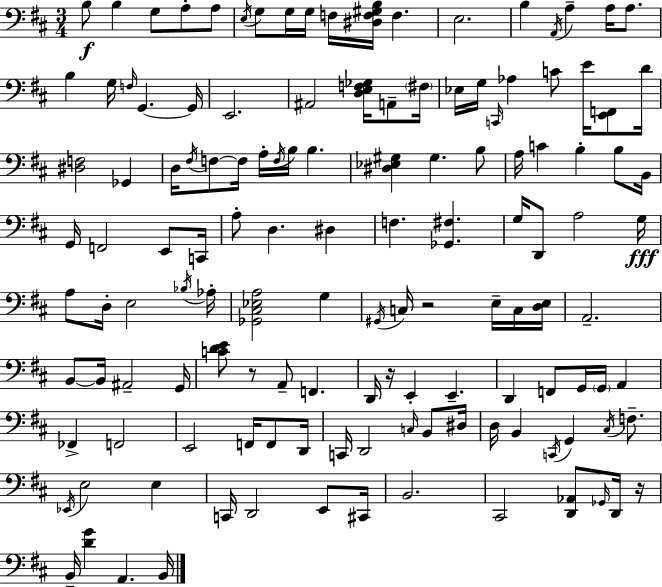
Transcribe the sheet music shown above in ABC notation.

X:1
T:
M:3/4
L:1/8
K:D clef=bass
!f!B, B,2 G, .A, A, | {/E,/2} G, G,/2 G,/2 =F,/2 [^D,=F,^G,B,]/2 =F,3 | E,6 | B,2 {/A,,/2} !tenuto!A,2 A,/2 A,3/2 |
B,2 G,/2 {=F,/2} G,,3- G,,/2 | E,,6 | ^A,,4 [D,E,=F,_G,]/2 !tenuto!=A,, ^F,/2 | _E,/2 G,/2 {=C,,/2} _A,2 =C =E/2 [=E,,=F,,] D/2 |
[^D,=F,]4 _G,,2 | D,/2 {/F,/2} =F,- =F,/2 .A,/2 {/=F,/2} B,/2 B,3 | [^D,_E,^G,]2 ^G,3 B, | A,/2 =C2 .B,2 B, B,,/2 |
G,,/2 =F,,4 E,, =C,,/2 | .A, D,3 ^D,2 | =F,3 [_G,,^F,]3 | G,/2 D,, A,4 !fff!G,/2 |
A, .D,/2 E,4 {/_B,/2} ._A,/2 | [_G,,C,_E,A,]4 =G,2 | {/^G,,/2} =C,/2 z4 !tenuto!E,/2 =C,/2 [D,E,]/2 | !tenuto!A,,6 |
B,,- B,,/2 !tenuto!^A,,4 G,,/2 | [=CDE] z !tenuto!A,, =F,,3 | D,,/2 z/2 .E,,2 !tenuto!E,,3 | D,,2 =F,, G,,/2 G,,/2 A,,2 |
!accent!_F,,2 =F,,4 | E,,4 =F,,/2 =F,, D,,/2 | =C,,/2 D,,4 {=C,/2} B,, ^D,/2 | D,/2 B,,2 {/=C,,/2} G,,2 {/^C,/2} !tenuto!=F,3/2 |
{/_E,,/2} =E,4 =E,2 | =C,,/2 D,,4 E,, ^C,,/2 | B,,6 | C,,4 [D,,_A,,] {_G,,/2} D,,/2 z/2 |
!tenuto!B,,/2 [DG]2 A,,3 B,,/2 |]